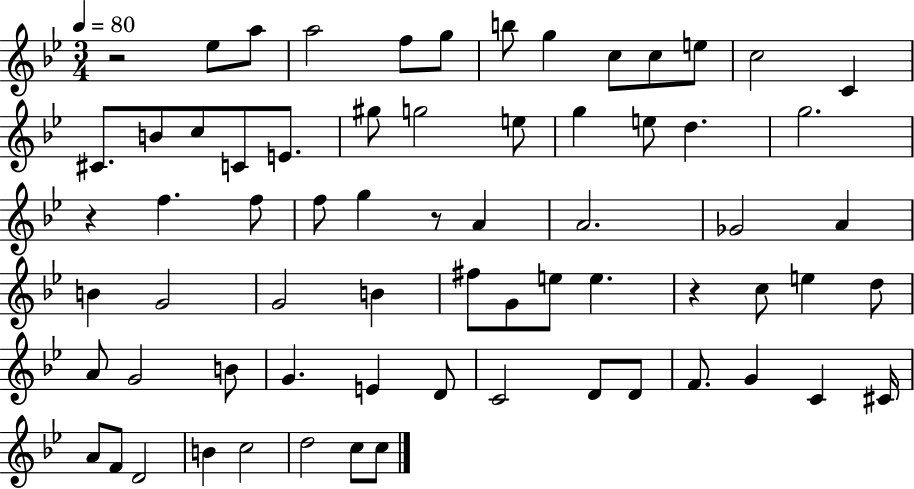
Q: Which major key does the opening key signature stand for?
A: Bb major